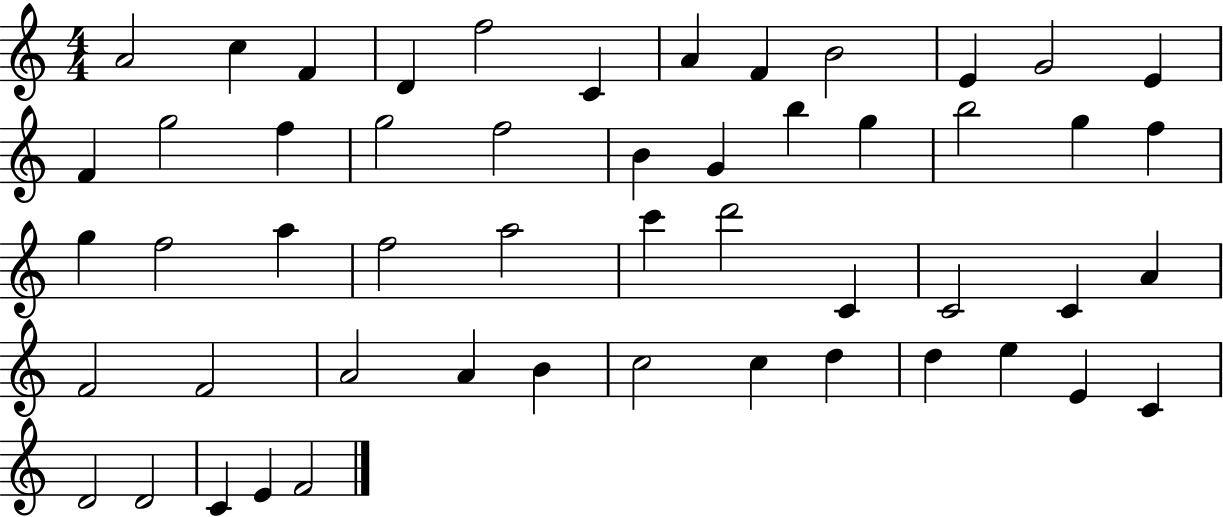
A4/h C5/q F4/q D4/q F5/h C4/q A4/q F4/q B4/h E4/q G4/h E4/q F4/q G5/h F5/q G5/h F5/h B4/q G4/q B5/q G5/q B5/h G5/q F5/q G5/q F5/h A5/q F5/h A5/h C6/q D6/h C4/q C4/h C4/q A4/q F4/h F4/h A4/h A4/q B4/q C5/h C5/q D5/q D5/q E5/q E4/q C4/q D4/h D4/h C4/q E4/q F4/h